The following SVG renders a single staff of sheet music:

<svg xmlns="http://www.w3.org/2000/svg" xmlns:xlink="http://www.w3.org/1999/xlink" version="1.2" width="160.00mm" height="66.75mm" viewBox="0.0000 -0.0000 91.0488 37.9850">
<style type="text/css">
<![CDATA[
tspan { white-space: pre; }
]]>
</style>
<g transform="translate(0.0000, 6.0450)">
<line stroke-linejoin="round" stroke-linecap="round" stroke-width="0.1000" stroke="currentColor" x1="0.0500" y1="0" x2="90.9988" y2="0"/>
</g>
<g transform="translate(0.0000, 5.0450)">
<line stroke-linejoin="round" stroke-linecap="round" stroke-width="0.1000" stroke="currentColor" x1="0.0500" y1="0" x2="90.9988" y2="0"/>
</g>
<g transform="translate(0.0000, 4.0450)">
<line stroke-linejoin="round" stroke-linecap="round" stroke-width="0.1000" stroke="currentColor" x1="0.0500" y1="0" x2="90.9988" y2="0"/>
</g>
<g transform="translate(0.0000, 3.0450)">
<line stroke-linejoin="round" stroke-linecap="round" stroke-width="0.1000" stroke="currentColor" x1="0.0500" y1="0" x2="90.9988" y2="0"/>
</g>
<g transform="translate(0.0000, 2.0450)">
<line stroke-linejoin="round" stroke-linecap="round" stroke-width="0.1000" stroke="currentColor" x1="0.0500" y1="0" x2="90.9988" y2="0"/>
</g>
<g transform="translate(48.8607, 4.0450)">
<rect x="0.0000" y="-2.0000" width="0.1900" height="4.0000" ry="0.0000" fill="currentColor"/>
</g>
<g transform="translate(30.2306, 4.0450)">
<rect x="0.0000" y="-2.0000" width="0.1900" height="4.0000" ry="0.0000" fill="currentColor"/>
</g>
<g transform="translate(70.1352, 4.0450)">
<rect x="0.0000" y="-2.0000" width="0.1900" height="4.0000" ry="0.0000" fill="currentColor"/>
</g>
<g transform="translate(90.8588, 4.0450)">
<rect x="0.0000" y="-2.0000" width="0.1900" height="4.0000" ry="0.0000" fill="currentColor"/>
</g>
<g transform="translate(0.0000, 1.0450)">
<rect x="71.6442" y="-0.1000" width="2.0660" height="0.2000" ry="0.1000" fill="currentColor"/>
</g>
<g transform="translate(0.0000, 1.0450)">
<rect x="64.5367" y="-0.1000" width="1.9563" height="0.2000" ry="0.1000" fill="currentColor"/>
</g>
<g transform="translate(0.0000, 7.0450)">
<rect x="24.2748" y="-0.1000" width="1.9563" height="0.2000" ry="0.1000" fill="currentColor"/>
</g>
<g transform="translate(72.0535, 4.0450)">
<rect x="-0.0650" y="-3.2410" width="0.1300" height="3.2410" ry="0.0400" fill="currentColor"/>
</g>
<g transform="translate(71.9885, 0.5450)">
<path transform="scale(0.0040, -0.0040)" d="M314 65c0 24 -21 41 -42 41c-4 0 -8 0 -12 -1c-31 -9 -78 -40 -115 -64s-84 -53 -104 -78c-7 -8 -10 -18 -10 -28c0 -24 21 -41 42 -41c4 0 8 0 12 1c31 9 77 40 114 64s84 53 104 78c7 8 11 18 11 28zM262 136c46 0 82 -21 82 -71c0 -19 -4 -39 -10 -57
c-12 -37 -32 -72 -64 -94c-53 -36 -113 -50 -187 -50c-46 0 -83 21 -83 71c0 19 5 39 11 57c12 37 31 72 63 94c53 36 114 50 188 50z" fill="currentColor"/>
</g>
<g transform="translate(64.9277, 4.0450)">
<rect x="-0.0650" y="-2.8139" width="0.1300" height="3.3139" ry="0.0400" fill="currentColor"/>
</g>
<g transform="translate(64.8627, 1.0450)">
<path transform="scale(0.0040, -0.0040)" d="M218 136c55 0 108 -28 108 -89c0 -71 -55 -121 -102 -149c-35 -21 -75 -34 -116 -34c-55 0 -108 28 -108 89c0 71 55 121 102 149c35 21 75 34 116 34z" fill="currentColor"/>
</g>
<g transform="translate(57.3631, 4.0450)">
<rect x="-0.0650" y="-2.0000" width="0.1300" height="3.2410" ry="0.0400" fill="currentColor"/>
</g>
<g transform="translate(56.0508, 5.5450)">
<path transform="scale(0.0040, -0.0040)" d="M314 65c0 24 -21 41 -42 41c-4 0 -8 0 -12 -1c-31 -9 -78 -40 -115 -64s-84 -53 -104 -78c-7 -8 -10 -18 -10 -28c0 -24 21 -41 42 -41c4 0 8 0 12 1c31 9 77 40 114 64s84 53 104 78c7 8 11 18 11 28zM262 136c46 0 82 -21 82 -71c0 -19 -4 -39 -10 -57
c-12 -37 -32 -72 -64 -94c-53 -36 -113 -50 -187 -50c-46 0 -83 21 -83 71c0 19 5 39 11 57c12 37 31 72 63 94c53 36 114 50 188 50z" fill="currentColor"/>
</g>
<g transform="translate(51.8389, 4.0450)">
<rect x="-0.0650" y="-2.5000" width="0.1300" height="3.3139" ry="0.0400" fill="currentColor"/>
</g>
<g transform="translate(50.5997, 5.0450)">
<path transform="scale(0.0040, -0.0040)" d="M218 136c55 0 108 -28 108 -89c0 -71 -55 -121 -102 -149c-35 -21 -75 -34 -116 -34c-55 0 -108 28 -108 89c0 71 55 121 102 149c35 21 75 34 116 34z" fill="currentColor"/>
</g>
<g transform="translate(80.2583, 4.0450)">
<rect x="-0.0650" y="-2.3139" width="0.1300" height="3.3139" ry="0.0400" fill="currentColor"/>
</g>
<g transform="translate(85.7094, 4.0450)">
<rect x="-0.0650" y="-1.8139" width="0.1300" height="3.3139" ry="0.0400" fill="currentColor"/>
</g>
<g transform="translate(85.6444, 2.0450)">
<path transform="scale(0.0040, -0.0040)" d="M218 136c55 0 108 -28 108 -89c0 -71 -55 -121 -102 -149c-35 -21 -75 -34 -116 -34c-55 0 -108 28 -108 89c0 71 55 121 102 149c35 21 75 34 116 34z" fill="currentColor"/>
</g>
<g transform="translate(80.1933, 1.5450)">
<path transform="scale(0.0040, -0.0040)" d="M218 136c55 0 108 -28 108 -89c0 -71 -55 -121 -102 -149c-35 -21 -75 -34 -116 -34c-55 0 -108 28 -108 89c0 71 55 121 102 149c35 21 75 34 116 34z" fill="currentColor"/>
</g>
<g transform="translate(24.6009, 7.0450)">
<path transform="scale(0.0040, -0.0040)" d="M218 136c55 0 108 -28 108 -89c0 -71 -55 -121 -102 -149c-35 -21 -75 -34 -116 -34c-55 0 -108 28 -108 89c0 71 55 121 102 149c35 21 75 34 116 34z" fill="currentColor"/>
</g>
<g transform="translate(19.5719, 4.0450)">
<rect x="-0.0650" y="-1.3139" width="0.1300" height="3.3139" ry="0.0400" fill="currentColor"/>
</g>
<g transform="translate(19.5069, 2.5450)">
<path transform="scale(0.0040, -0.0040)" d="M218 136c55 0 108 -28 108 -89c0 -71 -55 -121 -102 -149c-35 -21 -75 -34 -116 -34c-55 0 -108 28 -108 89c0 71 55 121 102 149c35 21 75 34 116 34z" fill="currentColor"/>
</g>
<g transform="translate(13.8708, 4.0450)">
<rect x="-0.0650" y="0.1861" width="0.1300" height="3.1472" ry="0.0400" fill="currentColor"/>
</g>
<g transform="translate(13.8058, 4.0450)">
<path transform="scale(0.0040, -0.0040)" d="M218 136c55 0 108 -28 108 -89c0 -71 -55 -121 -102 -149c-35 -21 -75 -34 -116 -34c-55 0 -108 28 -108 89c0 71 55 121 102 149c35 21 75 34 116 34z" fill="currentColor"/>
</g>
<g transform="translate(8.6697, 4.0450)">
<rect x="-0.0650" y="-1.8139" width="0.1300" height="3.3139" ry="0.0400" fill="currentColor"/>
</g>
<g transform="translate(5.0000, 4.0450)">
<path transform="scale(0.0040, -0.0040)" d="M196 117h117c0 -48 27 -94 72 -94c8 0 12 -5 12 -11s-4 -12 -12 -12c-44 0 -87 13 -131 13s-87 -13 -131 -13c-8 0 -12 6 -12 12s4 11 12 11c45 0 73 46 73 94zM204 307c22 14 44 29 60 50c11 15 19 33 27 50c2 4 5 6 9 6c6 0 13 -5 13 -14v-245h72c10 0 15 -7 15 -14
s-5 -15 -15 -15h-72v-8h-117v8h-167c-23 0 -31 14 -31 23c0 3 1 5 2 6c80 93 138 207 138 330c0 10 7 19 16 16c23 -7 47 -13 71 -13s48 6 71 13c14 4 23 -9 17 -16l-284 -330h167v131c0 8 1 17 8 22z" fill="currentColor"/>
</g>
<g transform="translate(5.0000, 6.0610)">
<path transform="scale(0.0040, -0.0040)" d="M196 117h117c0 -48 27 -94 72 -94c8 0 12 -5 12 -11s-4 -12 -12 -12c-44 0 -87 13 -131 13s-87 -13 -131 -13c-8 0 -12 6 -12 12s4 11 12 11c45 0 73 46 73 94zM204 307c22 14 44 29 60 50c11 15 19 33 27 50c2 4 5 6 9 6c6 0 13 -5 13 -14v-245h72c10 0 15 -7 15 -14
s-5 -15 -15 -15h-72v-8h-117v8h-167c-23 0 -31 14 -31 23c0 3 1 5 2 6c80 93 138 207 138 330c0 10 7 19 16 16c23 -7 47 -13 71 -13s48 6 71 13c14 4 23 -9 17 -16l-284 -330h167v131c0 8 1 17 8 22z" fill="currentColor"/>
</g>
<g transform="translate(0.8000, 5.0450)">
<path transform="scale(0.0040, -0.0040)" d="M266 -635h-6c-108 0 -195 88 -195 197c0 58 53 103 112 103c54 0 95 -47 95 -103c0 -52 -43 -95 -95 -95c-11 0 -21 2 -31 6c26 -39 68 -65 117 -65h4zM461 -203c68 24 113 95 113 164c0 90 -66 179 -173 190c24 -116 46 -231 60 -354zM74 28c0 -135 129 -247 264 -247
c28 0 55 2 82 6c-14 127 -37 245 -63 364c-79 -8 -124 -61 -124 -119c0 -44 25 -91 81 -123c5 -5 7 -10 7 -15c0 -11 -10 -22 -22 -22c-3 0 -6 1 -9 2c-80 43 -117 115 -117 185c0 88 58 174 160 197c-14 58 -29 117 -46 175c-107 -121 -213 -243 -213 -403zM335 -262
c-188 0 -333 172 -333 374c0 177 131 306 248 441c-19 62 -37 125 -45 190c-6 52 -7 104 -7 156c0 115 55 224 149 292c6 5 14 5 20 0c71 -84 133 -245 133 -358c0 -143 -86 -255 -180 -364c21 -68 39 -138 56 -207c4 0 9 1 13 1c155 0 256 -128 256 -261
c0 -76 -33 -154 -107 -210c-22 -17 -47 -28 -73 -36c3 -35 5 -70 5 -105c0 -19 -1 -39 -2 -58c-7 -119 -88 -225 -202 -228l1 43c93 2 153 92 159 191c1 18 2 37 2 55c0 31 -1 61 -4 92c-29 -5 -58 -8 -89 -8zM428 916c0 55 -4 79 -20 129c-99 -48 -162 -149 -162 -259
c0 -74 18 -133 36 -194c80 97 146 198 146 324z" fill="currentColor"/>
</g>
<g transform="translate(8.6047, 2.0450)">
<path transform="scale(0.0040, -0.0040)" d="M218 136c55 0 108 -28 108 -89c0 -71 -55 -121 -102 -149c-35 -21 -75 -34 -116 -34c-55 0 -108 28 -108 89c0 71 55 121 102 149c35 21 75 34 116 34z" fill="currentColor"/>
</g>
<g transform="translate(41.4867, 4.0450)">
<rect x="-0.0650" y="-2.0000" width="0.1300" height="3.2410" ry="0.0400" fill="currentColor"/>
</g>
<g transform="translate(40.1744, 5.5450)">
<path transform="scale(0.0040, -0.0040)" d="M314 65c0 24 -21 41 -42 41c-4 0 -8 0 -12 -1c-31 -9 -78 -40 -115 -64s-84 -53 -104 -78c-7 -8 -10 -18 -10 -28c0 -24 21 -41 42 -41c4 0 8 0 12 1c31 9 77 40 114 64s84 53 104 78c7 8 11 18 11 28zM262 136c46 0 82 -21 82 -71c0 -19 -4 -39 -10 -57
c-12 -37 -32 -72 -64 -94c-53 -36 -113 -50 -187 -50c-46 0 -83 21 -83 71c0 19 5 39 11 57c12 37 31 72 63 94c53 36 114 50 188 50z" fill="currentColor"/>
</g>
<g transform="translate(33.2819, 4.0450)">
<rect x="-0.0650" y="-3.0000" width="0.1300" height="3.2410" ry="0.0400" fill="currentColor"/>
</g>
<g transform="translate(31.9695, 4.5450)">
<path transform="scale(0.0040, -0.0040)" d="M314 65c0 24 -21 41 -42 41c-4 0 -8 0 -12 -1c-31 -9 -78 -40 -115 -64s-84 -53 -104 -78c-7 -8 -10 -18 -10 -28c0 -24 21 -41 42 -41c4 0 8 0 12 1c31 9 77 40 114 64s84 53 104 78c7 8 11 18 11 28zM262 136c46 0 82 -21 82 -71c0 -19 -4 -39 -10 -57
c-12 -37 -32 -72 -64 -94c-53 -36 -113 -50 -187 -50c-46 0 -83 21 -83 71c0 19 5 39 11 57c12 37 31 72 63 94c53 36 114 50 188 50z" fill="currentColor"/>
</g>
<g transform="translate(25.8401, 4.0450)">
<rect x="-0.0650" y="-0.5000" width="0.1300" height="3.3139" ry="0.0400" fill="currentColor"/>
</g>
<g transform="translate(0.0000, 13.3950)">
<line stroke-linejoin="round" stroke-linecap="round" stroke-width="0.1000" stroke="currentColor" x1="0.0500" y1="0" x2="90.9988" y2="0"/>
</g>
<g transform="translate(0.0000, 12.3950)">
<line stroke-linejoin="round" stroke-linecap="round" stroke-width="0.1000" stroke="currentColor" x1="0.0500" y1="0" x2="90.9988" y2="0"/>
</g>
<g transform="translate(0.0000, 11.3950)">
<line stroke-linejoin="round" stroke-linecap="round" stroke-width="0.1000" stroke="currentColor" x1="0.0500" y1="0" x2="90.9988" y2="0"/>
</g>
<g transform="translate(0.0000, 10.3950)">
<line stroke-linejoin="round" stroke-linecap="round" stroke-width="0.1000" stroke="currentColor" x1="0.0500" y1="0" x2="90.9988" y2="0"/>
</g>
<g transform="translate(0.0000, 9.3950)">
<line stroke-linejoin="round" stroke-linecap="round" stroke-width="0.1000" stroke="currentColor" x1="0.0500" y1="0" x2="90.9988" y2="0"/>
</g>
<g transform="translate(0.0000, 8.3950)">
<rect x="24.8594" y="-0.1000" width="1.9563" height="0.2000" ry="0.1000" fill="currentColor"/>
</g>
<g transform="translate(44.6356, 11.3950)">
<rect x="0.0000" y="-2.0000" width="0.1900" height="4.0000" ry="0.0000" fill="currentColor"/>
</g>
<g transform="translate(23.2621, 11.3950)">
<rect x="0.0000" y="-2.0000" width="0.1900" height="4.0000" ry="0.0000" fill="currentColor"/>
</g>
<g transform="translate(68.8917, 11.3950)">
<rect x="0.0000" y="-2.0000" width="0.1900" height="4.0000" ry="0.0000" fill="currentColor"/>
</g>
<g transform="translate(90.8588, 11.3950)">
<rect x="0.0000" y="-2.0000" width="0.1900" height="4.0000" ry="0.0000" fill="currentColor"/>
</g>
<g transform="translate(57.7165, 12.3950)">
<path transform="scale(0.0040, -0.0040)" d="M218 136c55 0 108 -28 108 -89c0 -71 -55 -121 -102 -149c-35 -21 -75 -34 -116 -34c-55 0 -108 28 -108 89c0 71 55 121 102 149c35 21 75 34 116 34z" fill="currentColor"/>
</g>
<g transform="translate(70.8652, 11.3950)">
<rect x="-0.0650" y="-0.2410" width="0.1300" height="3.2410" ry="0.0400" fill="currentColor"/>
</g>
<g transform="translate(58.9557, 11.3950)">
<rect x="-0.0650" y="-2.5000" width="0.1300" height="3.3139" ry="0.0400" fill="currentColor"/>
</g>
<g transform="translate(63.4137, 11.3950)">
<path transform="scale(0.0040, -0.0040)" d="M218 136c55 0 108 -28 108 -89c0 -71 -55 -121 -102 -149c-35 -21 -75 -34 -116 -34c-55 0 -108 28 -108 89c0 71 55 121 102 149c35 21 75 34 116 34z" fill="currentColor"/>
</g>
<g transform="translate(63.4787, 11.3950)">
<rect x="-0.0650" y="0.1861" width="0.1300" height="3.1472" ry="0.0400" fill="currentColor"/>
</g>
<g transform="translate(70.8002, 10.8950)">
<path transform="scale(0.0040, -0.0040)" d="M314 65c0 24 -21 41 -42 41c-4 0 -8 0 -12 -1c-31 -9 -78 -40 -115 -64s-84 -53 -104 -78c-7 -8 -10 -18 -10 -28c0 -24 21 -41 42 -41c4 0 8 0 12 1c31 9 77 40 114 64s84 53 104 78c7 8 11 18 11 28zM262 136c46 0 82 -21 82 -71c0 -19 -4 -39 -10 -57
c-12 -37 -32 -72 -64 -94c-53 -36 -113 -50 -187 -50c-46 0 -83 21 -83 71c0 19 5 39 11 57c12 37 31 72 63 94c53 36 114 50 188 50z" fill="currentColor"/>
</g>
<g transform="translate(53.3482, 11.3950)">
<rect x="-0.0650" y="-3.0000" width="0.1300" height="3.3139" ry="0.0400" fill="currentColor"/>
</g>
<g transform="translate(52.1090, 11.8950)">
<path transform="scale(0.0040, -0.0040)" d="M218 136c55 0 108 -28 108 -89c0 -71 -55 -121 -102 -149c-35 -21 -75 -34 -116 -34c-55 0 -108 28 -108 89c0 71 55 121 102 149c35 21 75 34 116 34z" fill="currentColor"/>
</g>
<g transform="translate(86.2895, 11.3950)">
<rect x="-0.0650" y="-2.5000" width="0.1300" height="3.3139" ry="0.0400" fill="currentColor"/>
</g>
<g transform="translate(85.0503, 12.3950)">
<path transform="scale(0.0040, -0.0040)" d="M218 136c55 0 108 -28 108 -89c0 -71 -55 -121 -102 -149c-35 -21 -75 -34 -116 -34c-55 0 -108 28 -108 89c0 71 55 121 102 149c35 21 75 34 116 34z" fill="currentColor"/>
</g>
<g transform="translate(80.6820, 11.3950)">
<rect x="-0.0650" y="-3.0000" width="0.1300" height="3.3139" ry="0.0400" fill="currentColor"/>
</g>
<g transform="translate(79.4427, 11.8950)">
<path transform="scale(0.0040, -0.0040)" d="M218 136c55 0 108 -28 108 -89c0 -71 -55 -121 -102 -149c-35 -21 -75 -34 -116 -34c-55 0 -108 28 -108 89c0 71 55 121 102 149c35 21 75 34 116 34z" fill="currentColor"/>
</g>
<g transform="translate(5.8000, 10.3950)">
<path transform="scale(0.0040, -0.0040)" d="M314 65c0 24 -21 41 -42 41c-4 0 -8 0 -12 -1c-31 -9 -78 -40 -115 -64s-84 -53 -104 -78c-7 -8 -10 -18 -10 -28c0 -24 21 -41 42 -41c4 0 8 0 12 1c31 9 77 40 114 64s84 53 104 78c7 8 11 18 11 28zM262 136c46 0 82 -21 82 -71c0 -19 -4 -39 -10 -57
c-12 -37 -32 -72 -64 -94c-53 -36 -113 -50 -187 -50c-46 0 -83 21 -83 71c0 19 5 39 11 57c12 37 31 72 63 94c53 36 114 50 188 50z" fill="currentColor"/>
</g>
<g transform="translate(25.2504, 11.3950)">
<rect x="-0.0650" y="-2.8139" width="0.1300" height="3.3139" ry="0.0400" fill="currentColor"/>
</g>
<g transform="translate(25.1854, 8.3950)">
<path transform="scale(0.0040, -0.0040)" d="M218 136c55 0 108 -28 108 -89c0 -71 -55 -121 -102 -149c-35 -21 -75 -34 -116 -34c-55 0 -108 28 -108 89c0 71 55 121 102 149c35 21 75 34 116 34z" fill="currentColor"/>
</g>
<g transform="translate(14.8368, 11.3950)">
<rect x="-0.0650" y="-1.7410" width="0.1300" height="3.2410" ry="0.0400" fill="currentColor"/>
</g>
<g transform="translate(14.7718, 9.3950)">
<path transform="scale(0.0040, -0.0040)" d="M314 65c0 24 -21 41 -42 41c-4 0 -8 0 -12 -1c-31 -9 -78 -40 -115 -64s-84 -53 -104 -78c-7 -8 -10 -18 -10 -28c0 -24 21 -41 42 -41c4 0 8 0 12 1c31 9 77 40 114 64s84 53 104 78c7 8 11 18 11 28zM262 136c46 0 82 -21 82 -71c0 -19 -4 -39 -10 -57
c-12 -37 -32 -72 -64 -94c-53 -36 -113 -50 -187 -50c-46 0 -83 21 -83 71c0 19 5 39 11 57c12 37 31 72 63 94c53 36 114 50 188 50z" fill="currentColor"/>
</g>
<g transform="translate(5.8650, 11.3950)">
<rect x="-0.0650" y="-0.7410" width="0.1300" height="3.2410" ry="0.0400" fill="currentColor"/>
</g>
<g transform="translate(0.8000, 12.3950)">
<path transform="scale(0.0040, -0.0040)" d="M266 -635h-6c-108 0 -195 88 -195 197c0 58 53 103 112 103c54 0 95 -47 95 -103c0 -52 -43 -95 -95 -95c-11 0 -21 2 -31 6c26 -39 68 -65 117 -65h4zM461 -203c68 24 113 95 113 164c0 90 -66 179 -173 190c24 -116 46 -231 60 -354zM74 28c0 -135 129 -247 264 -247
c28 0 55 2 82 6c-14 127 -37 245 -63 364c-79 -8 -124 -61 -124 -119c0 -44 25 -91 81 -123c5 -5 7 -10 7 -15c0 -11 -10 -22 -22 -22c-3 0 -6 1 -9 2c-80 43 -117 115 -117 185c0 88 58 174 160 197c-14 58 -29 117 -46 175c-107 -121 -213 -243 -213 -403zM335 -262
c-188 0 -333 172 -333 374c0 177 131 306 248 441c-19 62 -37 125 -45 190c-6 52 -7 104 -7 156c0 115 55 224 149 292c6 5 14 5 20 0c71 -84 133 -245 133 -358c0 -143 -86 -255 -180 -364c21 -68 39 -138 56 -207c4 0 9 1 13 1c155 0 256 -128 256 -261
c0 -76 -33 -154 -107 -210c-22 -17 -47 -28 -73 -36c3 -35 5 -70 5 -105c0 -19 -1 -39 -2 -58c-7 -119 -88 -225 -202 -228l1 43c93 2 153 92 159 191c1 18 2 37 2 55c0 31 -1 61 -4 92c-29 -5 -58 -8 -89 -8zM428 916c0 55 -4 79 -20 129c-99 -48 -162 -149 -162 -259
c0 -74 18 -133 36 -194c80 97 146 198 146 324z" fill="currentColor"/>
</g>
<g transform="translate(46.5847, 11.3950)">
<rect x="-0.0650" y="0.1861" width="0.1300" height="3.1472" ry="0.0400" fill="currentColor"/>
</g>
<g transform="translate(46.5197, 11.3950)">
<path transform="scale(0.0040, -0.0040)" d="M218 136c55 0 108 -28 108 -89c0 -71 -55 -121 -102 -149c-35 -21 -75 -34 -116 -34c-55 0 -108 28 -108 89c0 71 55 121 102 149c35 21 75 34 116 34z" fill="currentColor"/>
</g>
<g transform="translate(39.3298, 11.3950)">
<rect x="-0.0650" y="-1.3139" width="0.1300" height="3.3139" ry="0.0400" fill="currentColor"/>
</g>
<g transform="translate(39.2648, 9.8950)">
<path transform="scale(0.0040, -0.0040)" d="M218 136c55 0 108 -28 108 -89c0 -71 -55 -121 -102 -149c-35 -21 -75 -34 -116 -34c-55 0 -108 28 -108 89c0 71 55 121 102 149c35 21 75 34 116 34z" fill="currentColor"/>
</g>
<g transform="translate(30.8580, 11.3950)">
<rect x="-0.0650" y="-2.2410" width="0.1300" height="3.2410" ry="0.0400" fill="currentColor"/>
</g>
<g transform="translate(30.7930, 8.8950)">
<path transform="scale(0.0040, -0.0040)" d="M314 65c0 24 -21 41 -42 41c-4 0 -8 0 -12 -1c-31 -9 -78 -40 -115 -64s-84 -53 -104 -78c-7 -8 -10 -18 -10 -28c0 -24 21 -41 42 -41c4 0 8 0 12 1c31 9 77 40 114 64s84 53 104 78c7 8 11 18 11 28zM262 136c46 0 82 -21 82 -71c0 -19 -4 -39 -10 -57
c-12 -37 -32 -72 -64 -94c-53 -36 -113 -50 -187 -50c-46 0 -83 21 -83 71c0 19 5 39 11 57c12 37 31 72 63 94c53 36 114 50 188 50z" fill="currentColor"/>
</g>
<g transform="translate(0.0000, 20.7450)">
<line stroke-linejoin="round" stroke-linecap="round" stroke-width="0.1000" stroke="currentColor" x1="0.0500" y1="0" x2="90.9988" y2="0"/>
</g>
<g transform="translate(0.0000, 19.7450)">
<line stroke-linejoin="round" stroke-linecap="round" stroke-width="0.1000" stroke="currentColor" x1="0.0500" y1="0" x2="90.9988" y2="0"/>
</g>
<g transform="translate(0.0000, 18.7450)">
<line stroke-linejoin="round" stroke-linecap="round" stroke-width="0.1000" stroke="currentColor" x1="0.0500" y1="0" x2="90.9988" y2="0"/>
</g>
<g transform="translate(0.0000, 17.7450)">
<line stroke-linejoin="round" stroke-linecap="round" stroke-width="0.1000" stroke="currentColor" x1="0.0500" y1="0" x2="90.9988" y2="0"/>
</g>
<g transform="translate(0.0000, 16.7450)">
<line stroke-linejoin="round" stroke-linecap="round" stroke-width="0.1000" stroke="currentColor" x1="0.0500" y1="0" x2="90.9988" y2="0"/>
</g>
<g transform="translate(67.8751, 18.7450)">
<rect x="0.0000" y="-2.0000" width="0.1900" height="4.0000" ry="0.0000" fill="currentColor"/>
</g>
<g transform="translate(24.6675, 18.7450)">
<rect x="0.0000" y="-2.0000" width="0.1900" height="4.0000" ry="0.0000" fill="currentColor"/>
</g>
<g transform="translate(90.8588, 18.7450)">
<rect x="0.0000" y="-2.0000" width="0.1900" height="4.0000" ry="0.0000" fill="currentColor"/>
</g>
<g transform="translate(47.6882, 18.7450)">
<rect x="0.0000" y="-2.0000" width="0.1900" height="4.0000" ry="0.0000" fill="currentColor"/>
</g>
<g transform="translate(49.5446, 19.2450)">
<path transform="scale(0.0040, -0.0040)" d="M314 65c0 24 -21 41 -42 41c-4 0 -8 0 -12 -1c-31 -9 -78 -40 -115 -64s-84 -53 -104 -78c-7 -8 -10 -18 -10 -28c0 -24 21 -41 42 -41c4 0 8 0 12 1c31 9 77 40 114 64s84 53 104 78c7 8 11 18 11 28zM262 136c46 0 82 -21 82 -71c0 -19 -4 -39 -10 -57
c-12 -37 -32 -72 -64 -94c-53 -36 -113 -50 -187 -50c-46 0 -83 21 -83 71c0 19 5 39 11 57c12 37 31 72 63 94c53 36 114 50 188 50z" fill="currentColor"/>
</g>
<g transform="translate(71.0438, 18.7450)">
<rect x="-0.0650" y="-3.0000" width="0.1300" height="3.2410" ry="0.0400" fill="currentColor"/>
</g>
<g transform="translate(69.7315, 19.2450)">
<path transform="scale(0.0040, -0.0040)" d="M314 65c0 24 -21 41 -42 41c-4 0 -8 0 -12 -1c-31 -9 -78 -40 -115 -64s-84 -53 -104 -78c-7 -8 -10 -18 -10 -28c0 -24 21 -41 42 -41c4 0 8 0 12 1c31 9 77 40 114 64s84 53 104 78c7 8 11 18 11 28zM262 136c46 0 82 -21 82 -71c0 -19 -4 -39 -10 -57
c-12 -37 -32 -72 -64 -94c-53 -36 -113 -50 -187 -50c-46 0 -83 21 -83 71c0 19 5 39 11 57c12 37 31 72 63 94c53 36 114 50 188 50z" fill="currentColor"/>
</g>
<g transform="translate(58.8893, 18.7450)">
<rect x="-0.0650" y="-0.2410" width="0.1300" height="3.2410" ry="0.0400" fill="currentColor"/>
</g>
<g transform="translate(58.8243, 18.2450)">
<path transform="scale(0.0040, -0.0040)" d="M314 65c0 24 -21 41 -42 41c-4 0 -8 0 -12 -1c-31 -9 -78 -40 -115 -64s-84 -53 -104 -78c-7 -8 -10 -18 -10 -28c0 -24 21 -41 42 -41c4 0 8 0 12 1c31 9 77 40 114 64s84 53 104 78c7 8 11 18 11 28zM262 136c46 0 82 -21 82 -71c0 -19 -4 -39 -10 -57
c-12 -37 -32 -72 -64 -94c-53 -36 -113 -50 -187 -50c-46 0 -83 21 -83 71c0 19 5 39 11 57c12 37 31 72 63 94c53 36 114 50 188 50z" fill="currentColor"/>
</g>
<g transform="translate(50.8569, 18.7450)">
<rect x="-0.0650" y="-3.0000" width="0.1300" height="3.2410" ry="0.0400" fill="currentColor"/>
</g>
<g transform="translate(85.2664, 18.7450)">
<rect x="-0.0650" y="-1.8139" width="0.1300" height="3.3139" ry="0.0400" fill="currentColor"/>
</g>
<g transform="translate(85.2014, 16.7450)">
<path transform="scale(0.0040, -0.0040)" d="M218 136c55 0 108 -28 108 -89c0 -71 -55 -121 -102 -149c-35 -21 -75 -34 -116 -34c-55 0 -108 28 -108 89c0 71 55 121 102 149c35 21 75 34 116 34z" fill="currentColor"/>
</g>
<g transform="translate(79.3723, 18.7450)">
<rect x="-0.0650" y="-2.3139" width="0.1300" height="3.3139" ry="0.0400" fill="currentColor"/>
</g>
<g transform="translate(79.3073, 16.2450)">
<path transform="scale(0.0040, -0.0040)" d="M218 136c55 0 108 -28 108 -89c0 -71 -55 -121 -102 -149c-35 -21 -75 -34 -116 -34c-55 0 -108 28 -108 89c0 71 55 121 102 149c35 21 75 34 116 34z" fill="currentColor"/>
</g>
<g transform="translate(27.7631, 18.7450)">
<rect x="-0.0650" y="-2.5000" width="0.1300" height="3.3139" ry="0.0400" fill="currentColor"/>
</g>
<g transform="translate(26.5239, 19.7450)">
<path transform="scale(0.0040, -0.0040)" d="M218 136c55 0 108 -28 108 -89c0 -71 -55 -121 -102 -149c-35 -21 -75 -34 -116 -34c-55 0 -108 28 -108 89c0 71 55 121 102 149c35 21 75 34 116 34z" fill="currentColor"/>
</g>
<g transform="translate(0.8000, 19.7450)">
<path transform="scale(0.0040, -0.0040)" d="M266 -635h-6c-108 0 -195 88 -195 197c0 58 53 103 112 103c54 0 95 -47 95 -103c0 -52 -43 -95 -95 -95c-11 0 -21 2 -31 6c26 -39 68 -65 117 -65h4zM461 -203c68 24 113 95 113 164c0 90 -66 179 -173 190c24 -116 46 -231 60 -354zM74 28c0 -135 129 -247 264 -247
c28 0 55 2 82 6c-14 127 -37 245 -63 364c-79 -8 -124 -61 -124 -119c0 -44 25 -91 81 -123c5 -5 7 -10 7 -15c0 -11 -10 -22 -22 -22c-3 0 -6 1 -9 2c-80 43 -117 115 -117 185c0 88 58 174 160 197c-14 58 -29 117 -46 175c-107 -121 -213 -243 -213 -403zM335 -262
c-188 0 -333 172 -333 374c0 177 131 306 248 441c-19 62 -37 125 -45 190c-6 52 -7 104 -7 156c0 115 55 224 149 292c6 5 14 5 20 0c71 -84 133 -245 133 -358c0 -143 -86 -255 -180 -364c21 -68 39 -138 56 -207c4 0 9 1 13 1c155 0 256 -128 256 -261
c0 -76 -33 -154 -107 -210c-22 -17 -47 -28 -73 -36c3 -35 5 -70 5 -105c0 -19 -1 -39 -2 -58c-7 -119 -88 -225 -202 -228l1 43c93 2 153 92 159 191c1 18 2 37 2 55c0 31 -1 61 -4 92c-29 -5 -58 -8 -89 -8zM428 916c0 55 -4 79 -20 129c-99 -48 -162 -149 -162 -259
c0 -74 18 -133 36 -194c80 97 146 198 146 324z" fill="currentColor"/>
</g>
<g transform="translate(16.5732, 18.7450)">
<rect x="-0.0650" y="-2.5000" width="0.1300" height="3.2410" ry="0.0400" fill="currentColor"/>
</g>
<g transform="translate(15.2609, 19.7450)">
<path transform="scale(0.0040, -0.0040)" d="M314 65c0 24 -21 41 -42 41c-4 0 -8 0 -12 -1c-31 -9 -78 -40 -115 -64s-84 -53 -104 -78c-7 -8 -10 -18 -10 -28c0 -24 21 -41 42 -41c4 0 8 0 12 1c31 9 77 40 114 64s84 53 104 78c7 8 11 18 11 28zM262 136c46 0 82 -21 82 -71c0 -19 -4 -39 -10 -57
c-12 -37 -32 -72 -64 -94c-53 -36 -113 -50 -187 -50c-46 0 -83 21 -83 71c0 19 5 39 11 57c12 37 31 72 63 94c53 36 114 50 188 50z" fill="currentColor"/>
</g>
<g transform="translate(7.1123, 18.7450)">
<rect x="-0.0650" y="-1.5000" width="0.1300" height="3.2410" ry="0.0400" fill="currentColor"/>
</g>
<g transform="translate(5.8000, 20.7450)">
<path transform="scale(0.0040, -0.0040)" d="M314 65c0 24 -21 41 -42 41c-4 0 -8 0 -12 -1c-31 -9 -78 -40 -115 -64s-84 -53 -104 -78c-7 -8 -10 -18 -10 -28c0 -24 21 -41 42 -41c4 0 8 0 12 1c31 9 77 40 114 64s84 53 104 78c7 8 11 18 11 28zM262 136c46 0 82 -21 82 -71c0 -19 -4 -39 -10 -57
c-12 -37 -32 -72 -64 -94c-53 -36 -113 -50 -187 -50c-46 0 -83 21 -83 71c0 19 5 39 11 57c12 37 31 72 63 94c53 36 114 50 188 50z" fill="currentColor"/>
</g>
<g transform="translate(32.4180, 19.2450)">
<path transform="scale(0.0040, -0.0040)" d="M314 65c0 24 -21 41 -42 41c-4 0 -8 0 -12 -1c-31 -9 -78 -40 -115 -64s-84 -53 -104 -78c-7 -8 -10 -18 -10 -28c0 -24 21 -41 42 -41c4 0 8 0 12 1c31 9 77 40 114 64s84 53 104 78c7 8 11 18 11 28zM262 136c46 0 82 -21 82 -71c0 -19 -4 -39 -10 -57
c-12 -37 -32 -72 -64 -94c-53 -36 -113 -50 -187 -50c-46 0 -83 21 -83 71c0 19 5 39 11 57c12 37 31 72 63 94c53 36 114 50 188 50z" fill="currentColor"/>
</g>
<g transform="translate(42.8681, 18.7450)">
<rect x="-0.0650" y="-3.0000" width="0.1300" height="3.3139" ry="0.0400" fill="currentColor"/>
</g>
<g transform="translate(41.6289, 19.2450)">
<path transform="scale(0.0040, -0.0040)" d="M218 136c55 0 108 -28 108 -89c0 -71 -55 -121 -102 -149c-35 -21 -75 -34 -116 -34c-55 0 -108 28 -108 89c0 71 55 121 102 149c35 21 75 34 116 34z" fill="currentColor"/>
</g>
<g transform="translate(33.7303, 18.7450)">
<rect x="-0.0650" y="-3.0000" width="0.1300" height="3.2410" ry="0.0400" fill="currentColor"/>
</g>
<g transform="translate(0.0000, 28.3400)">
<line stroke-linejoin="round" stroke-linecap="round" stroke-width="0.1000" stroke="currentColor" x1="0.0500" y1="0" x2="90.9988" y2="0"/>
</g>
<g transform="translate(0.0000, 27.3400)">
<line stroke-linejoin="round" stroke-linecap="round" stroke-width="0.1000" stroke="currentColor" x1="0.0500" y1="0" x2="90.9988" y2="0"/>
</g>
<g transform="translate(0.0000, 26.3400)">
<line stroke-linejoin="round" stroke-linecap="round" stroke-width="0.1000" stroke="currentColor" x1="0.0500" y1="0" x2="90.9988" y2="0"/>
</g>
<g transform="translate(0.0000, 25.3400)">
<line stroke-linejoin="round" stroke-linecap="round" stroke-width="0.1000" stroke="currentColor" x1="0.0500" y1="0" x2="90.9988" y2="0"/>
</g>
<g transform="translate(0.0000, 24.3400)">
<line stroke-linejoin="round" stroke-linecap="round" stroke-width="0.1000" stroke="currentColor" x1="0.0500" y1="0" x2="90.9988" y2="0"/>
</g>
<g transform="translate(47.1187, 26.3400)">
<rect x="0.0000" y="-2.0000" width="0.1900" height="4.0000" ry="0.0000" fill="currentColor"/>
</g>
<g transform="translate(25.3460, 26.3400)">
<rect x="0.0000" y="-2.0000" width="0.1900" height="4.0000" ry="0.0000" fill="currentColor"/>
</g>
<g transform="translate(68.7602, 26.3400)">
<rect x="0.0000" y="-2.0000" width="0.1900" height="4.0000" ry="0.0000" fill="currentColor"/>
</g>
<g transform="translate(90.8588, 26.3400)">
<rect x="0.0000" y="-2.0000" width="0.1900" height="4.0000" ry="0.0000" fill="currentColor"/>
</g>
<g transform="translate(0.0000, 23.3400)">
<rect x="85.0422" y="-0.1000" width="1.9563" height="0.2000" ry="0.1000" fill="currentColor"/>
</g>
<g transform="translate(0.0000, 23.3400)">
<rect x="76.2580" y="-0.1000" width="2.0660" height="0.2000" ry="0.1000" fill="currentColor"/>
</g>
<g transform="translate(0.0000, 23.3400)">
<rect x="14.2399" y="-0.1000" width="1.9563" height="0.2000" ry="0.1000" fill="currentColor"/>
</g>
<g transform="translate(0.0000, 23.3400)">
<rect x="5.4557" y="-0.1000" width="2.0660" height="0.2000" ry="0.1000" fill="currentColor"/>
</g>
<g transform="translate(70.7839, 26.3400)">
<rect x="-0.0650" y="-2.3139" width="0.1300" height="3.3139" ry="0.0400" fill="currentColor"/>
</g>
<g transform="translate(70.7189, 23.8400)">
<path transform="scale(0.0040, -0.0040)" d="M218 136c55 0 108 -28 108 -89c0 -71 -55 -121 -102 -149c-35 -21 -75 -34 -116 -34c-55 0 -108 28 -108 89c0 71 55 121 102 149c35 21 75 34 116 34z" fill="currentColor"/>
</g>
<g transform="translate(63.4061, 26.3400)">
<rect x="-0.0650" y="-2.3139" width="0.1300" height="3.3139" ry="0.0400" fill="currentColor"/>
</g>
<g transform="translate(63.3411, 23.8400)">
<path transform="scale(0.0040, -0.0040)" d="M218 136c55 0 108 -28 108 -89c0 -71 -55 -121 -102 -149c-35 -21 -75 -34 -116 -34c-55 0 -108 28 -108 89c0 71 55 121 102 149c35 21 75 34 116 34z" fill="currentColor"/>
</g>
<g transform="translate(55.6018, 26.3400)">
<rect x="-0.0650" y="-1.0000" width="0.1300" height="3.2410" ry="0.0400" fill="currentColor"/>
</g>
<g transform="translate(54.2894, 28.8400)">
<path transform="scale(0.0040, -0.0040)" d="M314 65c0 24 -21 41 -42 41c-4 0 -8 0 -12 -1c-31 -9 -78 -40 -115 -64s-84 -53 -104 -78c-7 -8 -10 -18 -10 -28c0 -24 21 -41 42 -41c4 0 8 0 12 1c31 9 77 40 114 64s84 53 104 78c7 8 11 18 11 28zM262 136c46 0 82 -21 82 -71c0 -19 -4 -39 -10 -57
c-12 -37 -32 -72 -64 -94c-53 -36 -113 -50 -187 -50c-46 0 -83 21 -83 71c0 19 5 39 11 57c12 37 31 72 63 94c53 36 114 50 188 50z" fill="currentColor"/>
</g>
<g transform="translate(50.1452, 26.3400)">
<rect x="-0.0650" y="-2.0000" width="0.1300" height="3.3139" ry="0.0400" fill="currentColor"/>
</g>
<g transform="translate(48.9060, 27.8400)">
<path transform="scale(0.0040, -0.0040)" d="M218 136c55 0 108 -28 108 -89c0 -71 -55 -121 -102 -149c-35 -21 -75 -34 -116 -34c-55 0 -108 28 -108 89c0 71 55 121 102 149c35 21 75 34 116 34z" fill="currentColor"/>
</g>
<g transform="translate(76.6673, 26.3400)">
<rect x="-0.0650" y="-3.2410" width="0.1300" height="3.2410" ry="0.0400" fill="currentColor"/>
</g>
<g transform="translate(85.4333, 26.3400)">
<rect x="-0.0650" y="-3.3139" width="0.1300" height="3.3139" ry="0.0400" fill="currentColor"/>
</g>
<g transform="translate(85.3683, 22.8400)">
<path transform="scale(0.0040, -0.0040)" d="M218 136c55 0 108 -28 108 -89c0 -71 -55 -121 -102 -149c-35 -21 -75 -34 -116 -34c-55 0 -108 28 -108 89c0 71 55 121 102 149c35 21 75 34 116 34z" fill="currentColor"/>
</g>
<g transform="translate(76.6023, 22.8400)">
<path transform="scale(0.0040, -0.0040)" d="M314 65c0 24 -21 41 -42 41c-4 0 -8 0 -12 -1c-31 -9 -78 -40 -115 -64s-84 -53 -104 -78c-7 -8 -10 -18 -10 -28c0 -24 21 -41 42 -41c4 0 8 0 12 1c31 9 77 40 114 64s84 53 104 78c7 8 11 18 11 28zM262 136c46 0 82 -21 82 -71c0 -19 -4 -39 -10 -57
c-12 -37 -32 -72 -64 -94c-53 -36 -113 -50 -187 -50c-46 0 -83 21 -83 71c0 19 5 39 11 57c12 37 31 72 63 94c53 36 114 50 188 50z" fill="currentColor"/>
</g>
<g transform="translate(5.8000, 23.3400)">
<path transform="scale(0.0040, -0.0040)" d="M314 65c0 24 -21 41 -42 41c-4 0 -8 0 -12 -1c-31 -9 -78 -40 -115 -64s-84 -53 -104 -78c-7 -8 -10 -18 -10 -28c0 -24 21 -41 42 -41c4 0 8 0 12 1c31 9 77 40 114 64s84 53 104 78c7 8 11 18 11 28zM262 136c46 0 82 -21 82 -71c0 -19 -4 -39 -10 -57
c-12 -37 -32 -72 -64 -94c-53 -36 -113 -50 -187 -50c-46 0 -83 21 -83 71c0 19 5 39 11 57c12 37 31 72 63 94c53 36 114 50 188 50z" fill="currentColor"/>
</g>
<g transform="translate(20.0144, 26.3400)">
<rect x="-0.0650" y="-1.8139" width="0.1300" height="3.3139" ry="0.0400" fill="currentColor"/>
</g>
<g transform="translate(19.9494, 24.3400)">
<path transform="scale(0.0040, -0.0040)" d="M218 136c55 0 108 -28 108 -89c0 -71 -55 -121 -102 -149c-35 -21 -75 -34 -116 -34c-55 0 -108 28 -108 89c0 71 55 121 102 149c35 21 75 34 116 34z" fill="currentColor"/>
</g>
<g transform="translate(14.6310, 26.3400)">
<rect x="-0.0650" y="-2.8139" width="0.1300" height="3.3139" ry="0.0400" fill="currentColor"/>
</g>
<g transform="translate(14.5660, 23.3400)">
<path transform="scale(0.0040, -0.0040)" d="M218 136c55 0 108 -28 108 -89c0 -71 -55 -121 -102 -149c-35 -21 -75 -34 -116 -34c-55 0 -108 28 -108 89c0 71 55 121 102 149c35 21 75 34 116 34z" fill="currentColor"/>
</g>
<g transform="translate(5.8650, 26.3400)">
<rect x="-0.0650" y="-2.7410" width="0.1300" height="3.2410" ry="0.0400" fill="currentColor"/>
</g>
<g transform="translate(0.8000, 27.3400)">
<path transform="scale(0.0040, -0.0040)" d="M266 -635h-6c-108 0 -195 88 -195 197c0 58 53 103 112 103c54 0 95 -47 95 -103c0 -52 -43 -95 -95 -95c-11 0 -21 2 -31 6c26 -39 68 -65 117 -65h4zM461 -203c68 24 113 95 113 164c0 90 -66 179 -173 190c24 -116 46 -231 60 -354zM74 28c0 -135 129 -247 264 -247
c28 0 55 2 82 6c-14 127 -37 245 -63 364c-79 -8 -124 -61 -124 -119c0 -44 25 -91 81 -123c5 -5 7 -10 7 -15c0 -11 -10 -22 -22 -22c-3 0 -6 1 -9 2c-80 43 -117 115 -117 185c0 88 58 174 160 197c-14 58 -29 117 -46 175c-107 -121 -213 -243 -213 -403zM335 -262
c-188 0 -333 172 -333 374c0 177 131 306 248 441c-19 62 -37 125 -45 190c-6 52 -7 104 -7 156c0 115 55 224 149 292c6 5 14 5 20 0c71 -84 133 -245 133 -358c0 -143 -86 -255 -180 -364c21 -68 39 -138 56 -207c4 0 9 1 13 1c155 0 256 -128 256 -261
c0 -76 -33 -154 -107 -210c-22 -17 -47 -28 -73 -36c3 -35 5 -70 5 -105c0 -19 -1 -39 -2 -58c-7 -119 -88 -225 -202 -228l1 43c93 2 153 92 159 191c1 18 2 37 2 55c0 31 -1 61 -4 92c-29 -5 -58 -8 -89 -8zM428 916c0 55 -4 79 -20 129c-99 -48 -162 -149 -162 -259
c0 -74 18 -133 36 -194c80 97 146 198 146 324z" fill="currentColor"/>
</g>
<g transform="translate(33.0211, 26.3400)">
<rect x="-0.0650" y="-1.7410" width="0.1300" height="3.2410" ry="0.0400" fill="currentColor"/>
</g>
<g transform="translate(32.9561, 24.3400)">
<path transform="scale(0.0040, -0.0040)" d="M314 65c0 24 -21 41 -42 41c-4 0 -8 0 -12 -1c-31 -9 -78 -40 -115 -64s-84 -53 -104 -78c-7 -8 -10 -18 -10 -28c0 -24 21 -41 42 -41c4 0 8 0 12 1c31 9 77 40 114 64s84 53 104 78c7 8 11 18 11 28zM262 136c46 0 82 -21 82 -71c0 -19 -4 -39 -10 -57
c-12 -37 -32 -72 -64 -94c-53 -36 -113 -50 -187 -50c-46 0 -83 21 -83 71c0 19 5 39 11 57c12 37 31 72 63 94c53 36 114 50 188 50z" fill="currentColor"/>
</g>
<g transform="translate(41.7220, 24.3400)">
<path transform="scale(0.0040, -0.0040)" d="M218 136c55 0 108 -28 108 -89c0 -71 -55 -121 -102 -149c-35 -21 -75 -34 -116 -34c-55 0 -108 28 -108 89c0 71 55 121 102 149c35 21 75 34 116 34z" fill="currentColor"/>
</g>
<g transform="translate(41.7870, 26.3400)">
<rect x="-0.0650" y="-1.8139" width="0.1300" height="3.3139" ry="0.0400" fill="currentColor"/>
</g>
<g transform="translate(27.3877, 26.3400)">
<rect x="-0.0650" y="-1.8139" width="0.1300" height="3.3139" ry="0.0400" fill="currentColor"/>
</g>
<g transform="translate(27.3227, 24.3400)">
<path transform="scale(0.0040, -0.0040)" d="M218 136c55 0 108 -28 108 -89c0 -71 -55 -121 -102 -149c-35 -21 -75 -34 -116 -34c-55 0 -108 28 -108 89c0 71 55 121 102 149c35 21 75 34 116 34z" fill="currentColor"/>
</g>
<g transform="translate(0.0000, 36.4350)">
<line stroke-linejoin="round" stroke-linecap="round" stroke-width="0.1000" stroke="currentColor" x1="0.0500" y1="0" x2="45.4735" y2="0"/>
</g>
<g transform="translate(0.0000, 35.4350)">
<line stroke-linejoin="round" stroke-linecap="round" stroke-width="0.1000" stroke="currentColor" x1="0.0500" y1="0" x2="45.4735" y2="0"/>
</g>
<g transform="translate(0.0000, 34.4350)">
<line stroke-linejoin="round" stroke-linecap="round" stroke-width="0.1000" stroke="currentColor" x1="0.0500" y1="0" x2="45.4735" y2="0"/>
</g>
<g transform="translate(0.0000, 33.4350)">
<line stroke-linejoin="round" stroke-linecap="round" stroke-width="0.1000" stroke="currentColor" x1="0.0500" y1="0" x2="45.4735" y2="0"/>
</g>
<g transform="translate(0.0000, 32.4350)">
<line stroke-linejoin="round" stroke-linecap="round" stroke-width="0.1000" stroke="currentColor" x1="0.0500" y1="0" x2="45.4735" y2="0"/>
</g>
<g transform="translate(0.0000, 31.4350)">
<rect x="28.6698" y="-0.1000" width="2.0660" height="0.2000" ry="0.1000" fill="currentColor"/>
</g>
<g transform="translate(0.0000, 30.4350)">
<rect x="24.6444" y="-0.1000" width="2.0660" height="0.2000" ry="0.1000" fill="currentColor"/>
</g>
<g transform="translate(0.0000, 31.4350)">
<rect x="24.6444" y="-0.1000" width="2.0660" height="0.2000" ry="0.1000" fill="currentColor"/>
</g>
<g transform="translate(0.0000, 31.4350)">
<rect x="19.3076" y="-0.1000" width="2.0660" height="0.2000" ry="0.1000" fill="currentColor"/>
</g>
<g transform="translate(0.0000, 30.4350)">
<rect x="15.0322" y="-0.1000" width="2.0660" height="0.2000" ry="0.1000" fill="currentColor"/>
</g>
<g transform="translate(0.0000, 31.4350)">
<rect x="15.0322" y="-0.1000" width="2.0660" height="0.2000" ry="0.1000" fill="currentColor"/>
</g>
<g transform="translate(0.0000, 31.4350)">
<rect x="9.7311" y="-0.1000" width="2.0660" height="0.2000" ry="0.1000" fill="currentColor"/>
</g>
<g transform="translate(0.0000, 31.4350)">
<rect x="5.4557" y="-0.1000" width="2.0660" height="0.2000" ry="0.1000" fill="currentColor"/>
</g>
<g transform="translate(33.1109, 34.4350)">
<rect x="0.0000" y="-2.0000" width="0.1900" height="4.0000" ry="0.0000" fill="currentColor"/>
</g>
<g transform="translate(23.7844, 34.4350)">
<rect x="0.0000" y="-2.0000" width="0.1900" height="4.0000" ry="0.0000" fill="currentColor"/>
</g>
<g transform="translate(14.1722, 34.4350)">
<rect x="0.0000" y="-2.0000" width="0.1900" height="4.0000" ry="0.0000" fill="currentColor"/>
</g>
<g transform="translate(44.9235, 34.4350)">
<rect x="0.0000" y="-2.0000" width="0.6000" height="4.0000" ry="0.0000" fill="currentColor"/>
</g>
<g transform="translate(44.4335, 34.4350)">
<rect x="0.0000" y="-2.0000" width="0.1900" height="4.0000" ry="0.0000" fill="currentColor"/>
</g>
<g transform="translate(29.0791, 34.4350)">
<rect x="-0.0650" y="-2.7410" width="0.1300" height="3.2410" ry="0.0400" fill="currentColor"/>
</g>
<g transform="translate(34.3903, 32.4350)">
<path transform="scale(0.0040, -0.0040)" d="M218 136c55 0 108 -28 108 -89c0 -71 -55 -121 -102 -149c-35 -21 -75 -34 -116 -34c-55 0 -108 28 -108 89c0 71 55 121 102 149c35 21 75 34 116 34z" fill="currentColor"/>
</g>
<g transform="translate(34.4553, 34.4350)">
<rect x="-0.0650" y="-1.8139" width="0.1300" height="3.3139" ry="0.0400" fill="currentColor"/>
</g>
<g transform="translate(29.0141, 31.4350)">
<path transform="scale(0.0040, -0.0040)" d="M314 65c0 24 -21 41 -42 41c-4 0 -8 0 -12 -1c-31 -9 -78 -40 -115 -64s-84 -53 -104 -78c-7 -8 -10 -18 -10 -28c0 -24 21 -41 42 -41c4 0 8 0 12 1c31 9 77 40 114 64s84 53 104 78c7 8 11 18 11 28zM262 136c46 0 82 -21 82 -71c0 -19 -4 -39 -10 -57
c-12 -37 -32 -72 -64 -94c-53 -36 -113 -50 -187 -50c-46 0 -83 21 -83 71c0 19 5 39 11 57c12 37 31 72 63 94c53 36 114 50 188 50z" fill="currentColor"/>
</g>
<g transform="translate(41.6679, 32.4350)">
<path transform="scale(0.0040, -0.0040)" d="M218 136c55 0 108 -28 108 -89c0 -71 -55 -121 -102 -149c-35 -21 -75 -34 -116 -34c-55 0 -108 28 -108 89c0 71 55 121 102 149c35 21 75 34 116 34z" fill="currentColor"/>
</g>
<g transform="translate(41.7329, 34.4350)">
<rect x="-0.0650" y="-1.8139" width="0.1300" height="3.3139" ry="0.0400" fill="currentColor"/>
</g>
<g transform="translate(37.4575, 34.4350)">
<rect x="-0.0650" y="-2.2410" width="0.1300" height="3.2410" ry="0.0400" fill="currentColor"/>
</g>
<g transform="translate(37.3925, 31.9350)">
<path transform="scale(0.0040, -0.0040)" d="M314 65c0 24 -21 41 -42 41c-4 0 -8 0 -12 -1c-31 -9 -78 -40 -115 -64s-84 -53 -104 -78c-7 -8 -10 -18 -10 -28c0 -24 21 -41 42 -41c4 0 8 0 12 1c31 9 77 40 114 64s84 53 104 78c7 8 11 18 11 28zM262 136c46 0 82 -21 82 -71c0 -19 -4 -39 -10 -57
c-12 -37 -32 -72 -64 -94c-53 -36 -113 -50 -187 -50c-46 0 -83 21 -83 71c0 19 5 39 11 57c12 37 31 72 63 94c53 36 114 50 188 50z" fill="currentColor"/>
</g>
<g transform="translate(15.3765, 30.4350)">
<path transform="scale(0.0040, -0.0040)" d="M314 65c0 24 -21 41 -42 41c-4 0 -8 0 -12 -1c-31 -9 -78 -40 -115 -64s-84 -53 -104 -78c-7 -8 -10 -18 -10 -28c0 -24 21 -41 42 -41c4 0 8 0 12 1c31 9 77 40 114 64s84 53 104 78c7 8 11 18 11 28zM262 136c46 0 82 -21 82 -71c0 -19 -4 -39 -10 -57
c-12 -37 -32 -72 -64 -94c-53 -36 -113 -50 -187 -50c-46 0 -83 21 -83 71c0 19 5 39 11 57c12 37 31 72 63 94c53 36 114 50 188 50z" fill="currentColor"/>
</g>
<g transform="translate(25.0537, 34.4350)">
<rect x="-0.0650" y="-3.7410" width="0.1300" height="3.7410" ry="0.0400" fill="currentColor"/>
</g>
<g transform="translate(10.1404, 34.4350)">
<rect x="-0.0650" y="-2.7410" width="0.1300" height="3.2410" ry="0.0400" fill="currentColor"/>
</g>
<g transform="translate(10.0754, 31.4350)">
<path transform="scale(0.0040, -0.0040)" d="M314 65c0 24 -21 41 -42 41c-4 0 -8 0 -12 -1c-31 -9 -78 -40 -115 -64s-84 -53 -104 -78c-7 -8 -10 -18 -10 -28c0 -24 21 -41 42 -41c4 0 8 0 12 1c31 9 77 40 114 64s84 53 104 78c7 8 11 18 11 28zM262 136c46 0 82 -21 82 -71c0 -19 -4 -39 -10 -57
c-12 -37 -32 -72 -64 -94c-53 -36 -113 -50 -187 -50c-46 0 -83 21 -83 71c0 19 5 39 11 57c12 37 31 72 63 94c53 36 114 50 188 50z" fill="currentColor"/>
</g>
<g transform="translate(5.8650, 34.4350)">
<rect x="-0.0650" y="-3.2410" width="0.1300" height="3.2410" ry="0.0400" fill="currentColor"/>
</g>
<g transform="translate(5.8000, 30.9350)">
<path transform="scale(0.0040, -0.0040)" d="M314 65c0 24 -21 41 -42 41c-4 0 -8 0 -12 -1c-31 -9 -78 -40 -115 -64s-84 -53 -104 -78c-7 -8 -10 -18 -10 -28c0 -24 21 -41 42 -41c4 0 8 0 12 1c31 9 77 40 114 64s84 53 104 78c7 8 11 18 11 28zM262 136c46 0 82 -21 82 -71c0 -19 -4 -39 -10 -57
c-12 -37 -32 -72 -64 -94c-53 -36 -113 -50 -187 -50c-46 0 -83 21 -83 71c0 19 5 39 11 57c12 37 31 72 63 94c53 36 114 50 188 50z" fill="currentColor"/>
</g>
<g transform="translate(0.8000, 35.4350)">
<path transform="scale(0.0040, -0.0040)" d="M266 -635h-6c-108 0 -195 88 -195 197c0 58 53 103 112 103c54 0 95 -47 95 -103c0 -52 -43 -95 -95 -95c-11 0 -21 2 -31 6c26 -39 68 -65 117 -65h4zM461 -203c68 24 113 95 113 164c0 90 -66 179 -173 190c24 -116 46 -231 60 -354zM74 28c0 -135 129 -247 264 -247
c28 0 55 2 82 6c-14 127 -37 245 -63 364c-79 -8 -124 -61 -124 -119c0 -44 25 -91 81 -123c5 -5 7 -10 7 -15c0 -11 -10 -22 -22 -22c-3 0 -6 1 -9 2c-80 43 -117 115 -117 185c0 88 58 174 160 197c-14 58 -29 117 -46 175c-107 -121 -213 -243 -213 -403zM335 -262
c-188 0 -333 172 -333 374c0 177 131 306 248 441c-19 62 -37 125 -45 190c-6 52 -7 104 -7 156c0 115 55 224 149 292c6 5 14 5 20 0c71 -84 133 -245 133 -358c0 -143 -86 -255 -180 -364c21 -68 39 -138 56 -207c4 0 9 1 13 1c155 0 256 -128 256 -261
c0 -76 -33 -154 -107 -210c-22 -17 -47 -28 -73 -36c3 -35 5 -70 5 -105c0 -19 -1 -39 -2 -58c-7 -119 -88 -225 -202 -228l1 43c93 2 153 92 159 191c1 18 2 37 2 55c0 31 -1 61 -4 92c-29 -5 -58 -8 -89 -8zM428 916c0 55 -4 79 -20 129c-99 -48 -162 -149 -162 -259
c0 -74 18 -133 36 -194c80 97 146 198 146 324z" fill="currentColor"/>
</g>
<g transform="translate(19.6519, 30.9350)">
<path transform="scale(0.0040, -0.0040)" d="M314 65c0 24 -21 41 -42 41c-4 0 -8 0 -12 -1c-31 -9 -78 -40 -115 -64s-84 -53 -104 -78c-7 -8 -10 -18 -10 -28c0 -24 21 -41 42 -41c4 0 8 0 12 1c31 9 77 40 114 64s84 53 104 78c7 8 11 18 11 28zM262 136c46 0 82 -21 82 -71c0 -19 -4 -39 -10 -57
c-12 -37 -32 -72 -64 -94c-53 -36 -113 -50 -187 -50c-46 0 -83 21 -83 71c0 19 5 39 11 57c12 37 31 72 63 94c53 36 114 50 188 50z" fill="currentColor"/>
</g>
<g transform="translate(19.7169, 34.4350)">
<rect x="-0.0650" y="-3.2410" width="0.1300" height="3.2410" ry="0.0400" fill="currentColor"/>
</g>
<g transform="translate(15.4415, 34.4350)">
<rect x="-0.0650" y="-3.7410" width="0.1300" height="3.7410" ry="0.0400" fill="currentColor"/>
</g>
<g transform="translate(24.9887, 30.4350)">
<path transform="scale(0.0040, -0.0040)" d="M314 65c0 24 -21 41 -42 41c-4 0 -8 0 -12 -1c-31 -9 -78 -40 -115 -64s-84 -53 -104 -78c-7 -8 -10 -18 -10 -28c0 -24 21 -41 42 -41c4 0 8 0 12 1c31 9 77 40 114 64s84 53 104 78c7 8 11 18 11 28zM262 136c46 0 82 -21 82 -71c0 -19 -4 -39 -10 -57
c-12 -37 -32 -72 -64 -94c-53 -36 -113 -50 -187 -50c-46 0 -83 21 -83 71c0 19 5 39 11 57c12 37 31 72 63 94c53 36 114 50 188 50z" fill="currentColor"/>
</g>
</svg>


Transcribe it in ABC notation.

X:1
T:
M:4/4
L:1/8
K:C
f2 B2 e2 C2 | A4 F4 | G2 F4 a2 | b4 g2 f2 |
d4 f4 | a2 g4 e2 | B2 A2 G2 B2 | c4 A2 G2 |
E4 G4 | G2 A4 A2 | A4 c4 | A4 g2 f2 |
a4 a2 f2 | f2 f4 f2 | F2 D4 g2 | g2 b4 b2 |
b4 a4 | c'4 b4 | c'4 a4 | f2 g4 f2 |]